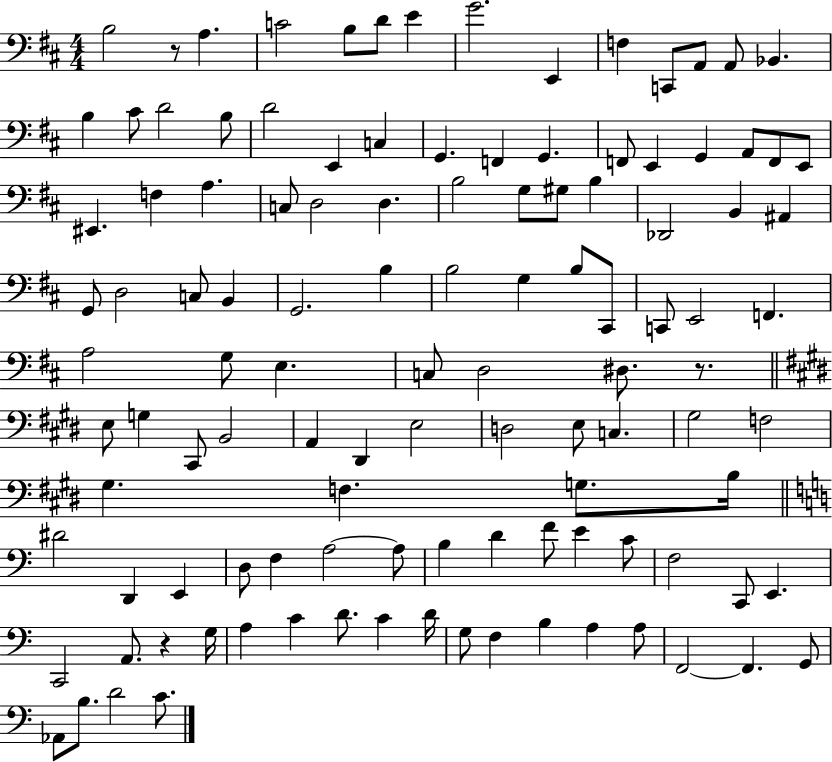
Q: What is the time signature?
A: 4/4